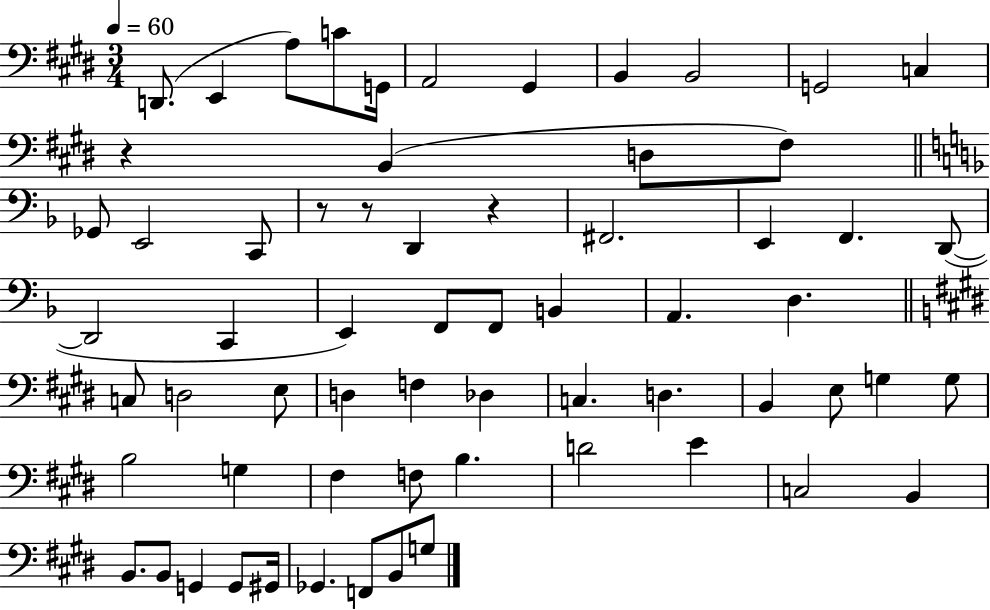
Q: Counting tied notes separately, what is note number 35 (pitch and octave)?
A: F3